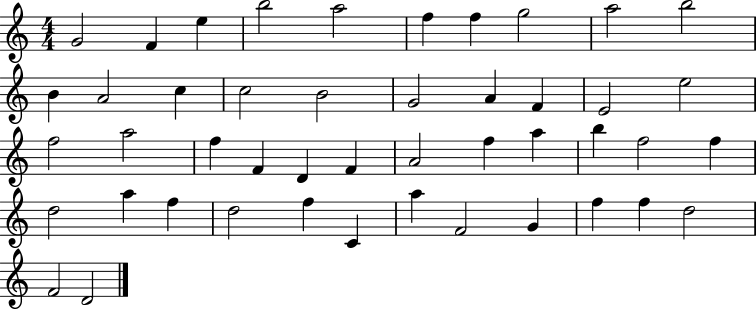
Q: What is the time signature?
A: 4/4